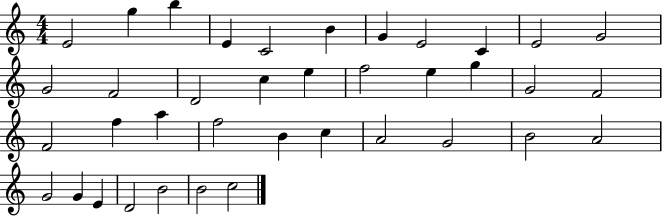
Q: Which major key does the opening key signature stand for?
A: C major